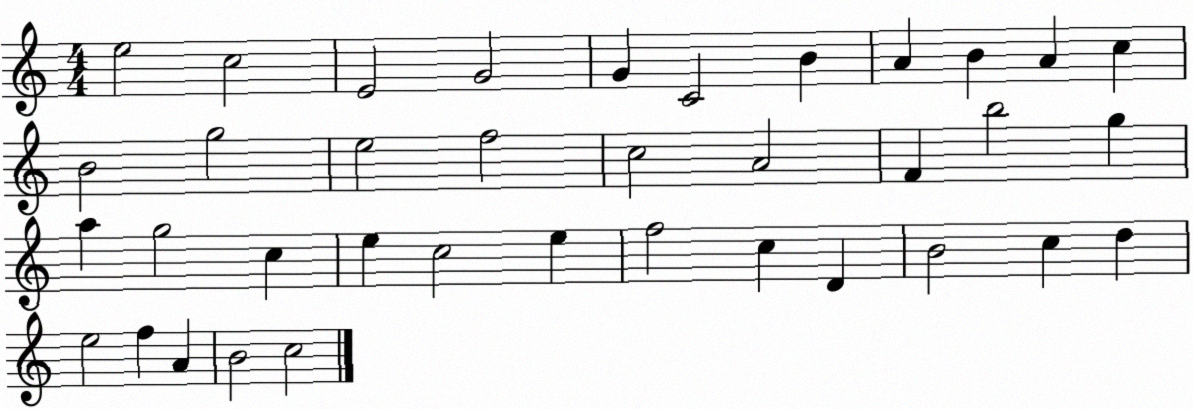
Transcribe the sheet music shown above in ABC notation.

X:1
T:
M:4/4
L:1/8
K:C
e4 c4 | E4 G4 | G2 C4 B2 | A2 B2 A2 c2 |
B4 g4 | e4 f4 | c4 A4 | F2 b4 g2 |
a2 g4 c2 | e2 c4 e2 | f4 c2 D2 | B4 c2 d2 |
e4 f2 A2 | B4 c4 |]